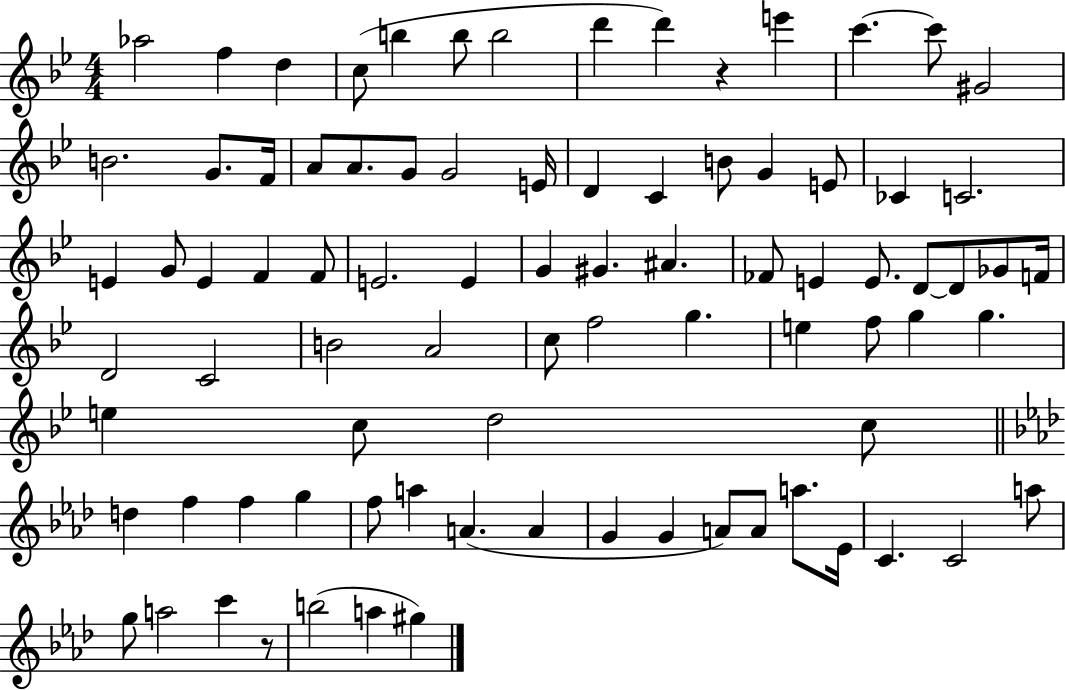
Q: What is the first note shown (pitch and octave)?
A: Ab5